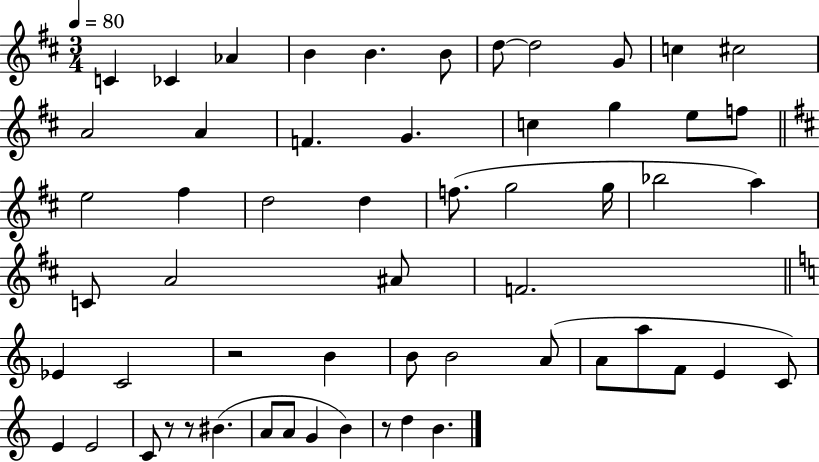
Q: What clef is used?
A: treble